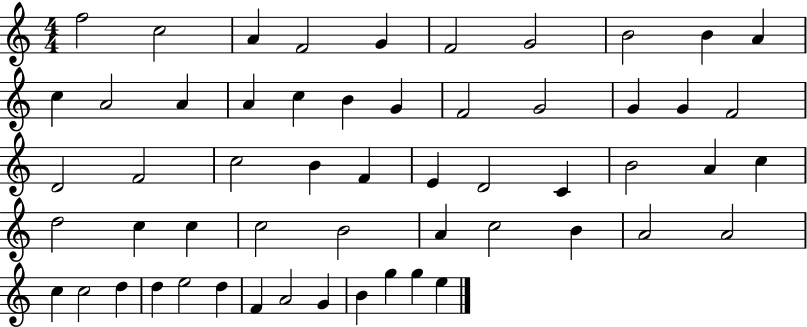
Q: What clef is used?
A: treble